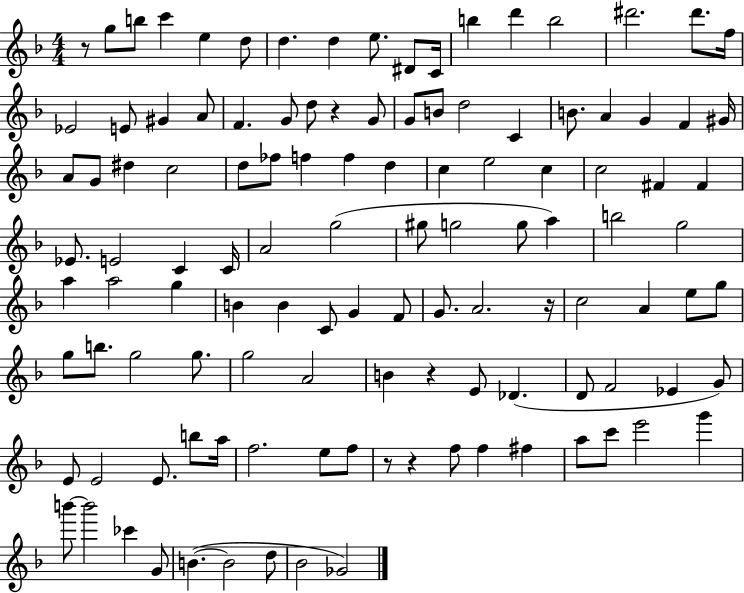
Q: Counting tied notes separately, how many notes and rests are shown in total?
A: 117